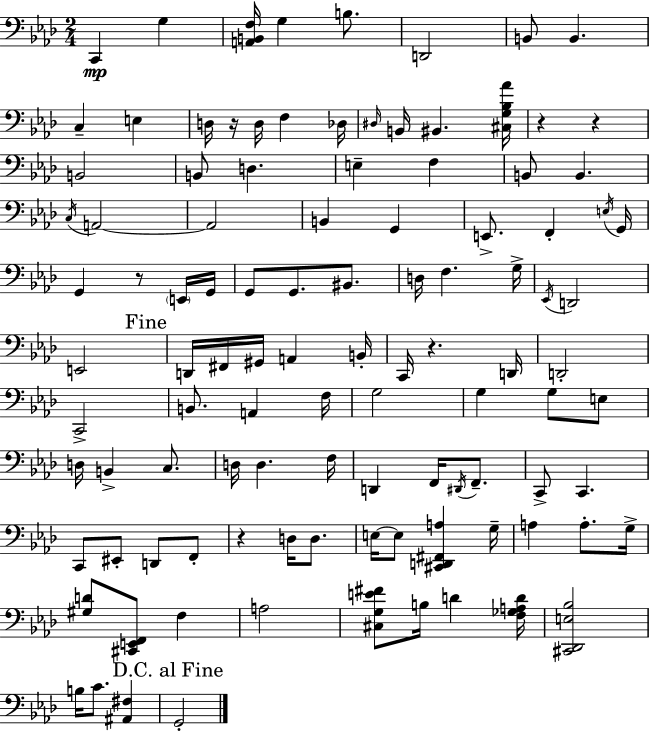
C2/q G3/q [A2,B2,F3]/s G3/q B3/e. D2/h B2/e B2/q. C3/q E3/q D3/s R/s D3/s F3/q Db3/s {D#3/s} B2/s B#2/q. [C#3,G3,Bb3,Ab4]/s R/q R/q B2/h B2/e D3/q. E3/q F3/q B2/e B2/q. {C3/s} A2/h A2/h B2/q G2/q E2/e. F2/q {E3/s} G2/s G2/q R/e E2/s G2/s G2/e G2/e. B#2/e. D3/s F3/q. G3/s {Eb2/s} D2/h E2/h D2/s F#2/s G#2/s A2/q B2/s C2/s R/q. D2/s D2/h C2/h B2/e. A2/q F3/s G3/h G3/q G3/e E3/e D3/s B2/q C3/e. D3/s D3/q. F3/s D2/q F2/s {D#2/s} F2/e. C2/e C2/q. C2/e E#2/e D2/e F2/e R/q D3/s D3/e. E3/s E3/e [C#2,D2,F#2,A3]/q G3/s A3/q A3/e. G3/s [G#3,D4]/e [C#2,E2,F2]/e F3/q A3/h [C#3,G3,E4,F#4]/e B3/s D4/q [F3,Gb3,A3,D4]/s [C#2,Db2,E3,Bb3]/h B3/s C4/e. [A#2,F#3]/q G2/h